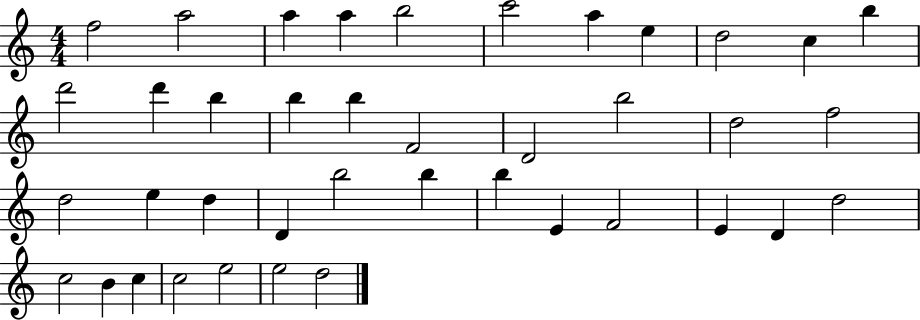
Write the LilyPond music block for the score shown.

{
  \clef treble
  \numericTimeSignature
  \time 4/4
  \key c \major
  f''2 a''2 | a''4 a''4 b''2 | c'''2 a''4 e''4 | d''2 c''4 b''4 | \break d'''2 d'''4 b''4 | b''4 b''4 f'2 | d'2 b''2 | d''2 f''2 | \break d''2 e''4 d''4 | d'4 b''2 b''4 | b''4 e'4 f'2 | e'4 d'4 d''2 | \break c''2 b'4 c''4 | c''2 e''2 | e''2 d''2 | \bar "|."
}